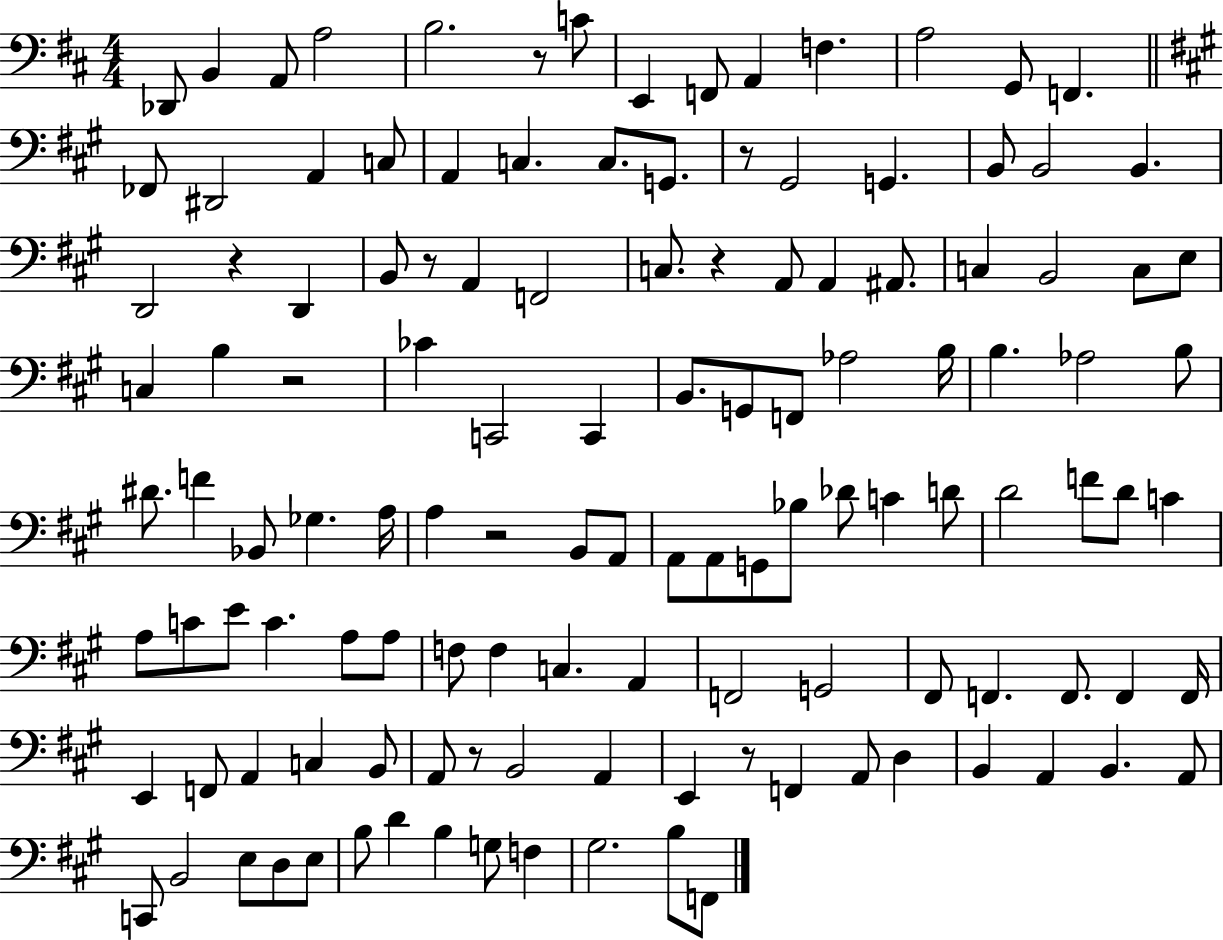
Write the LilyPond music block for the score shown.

{
  \clef bass
  \numericTimeSignature
  \time 4/4
  \key d \major
  des,8 b,4 a,8 a2 | b2. r8 c'8 | e,4 f,8 a,4 f4. | a2 g,8 f,4. | \break \bar "||" \break \key a \major fes,8 dis,2 a,4 c8 | a,4 c4. c8. g,8. | r8 gis,2 g,4. | b,8 b,2 b,4. | \break d,2 r4 d,4 | b,8 r8 a,4 f,2 | c8. r4 a,8 a,4 ais,8. | c4 b,2 c8 e8 | \break c4 b4 r2 | ces'4 c,2 c,4 | b,8. g,8 f,8 aes2 b16 | b4. aes2 b8 | \break dis'8. f'4 bes,8 ges4. a16 | a4 r2 b,8 a,8 | a,8 a,8 g,8 bes8 des'8 c'4 d'8 | d'2 f'8 d'8 c'4 | \break a8 c'8 e'8 c'4. a8 a8 | f8 f4 c4. a,4 | f,2 g,2 | fis,8 f,4. f,8. f,4 f,16 | \break e,4 f,8 a,4 c4 b,8 | a,8 r8 b,2 a,4 | e,4 r8 f,4 a,8 d4 | b,4 a,4 b,4. a,8 | \break c,8 b,2 e8 d8 e8 | b8 d'4 b4 g8 f4 | gis2. b8 f,8 | \bar "|."
}